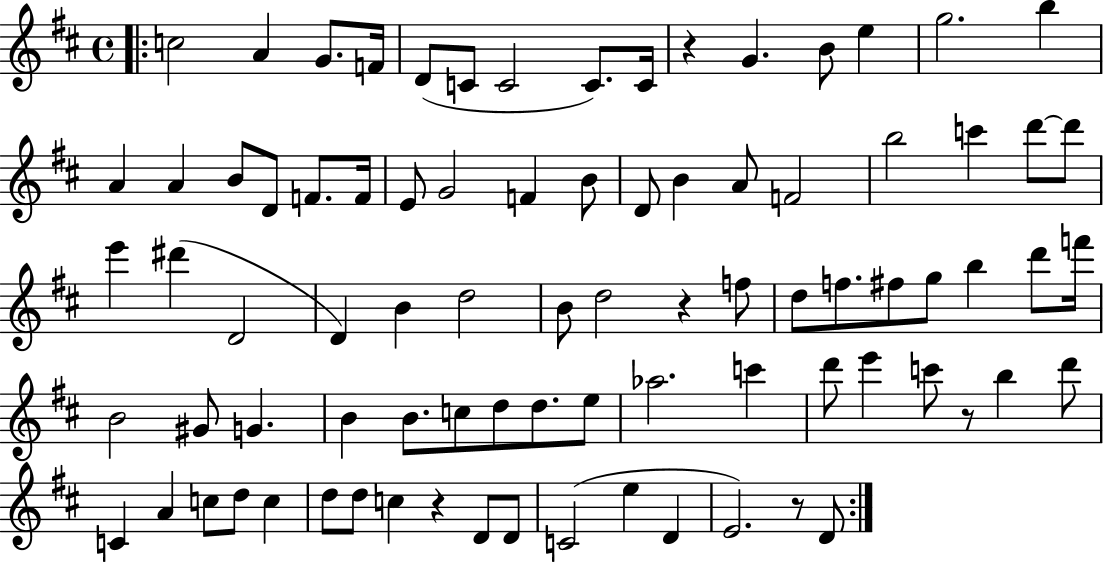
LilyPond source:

{
  \clef treble
  \time 4/4
  \defaultTimeSignature
  \key d \major
  \repeat volta 2 { \bar ".|:" c''2 a'4 g'8. f'16 | d'8( c'8 c'2 c'8.) c'16 | r4 g'4. b'8 e''4 | g''2. b''4 | \break a'4 a'4 b'8 d'8 f'8. f'16 | e'8 g'2 f'4 b'8 | d'8 b'4 a'8 f'2 | b''2 c'''4 d'''8~ d'''8 | \break e'''4 dis'''4( d'2 | d'4) b'4 d''2 | b'8 d''2 r4 f''8 | d''8 f''8. fis''8 g''8 b''4 d'''8 f'''16 | \break b'2 gis'8 g'4. | b'4 b'8. c''8 d''8 d''8. e''8 | aes''2. c'''4 | d'''8 e'''4 c'''8 r8 b''4 d'''8 | \break c'4 a'4 c''8 d''8 c''4 | d''8 d''8 c''4 r4 d'8 d'8 | c'2( e''4 d'4 | e'2.) r8 d'8 | \break }
}